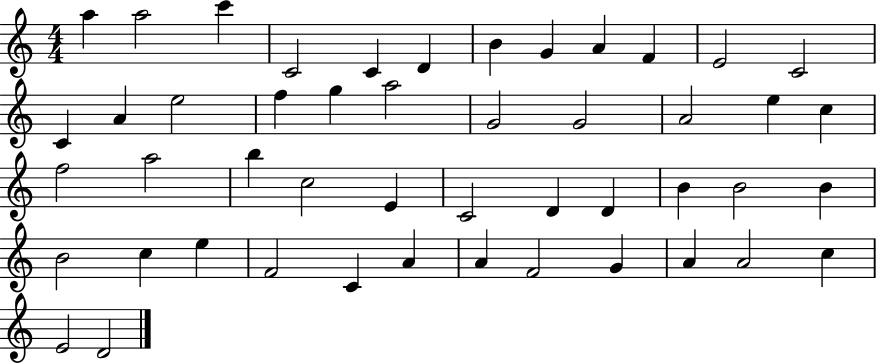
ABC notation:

X:1
T:
M:4/4
L:1/8
K:C
a2 a4 c'2 | C4 C2 D2 | B2 G2 A2 F2 | E4 C4 |
C2 A2 e4 | f2 g2 a4 | G4 G4 | A4 e2 c2 |
f4 a4 | b2 c4 E2 | C4 D2 D2 | B2 B4 B2 |
B4 c2 e2 | F4 C2 A2 | A2 F4 G2 | A2 A4 c2 |
E4 D4 |]